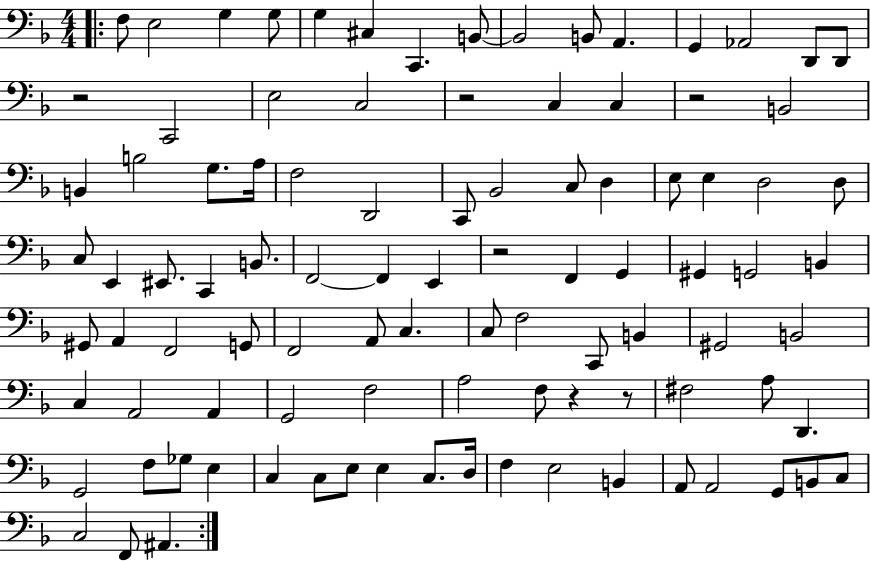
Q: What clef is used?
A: bass